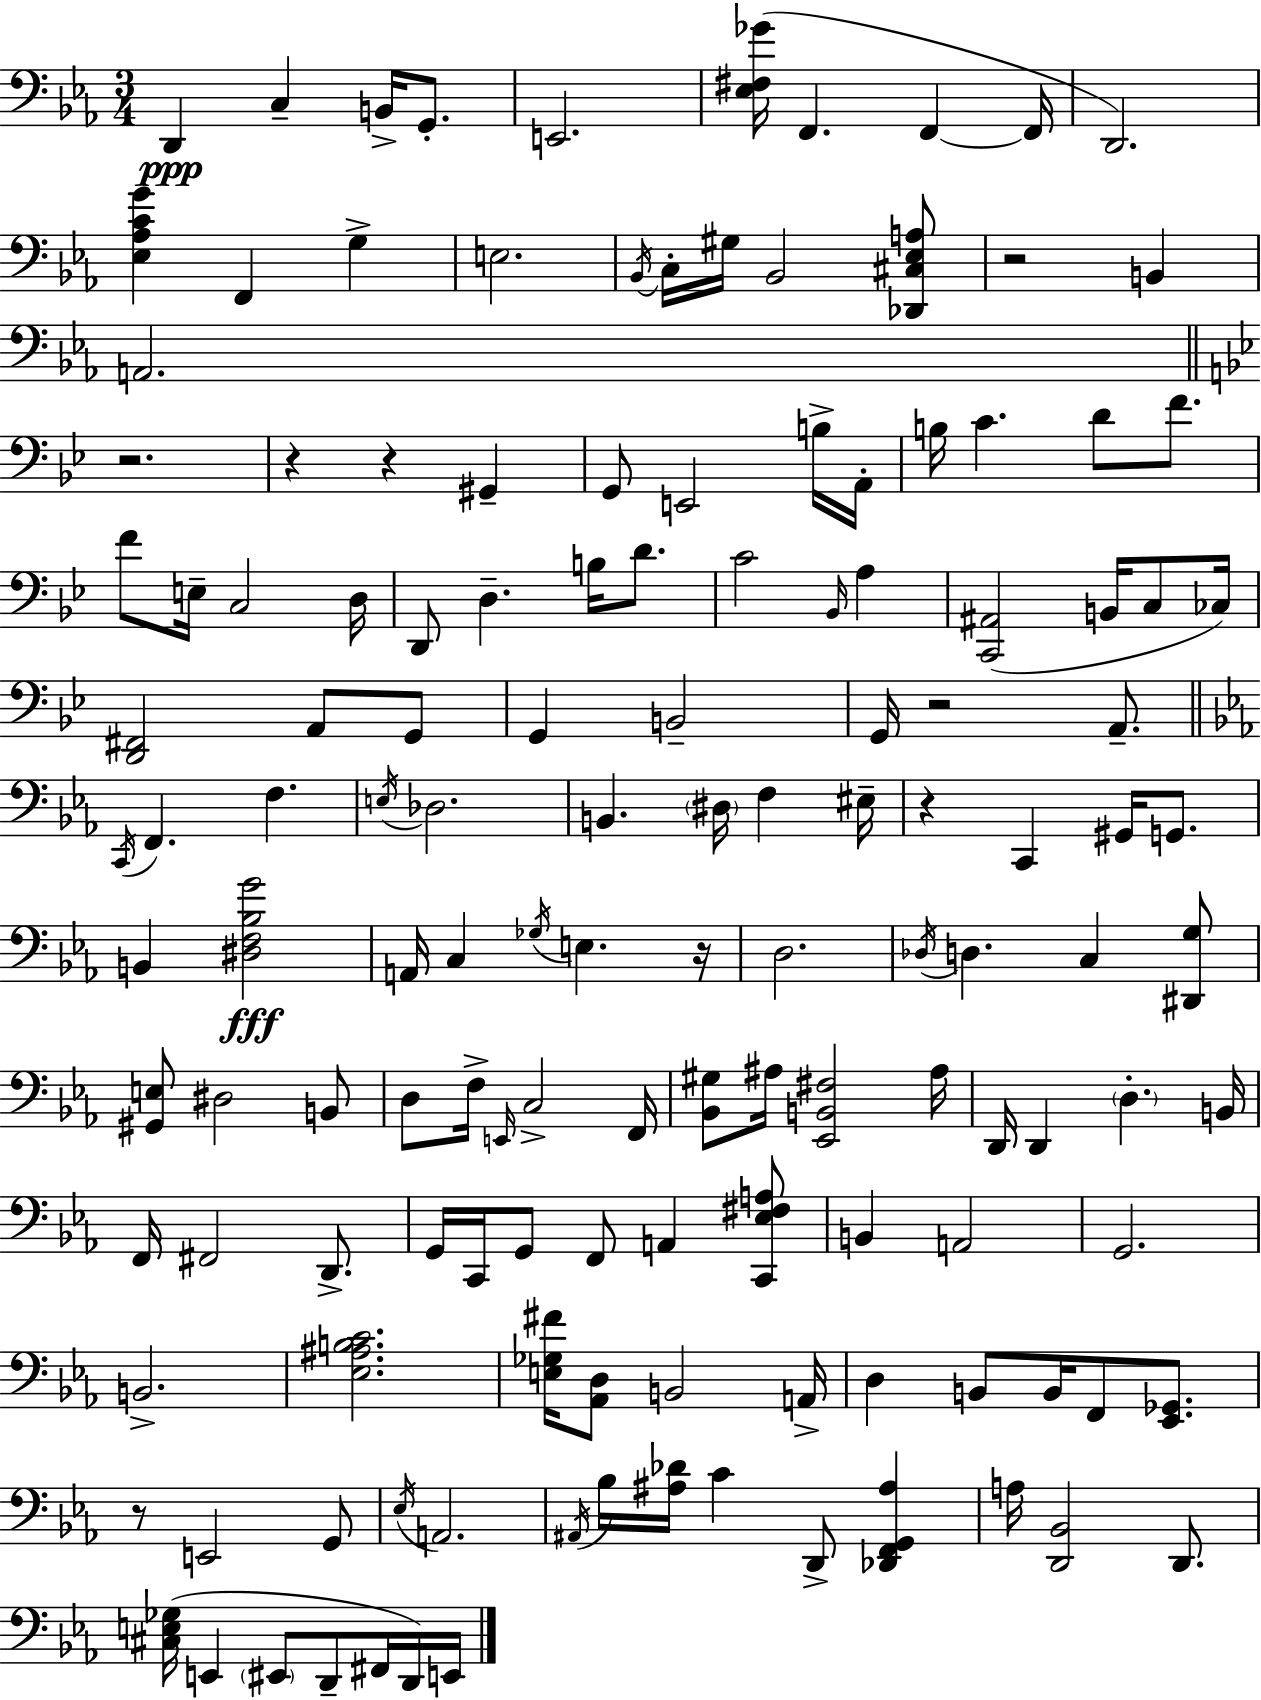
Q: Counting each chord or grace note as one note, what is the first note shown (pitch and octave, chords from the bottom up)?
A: D2